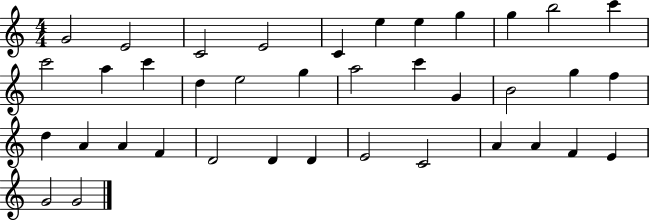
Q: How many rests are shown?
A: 0